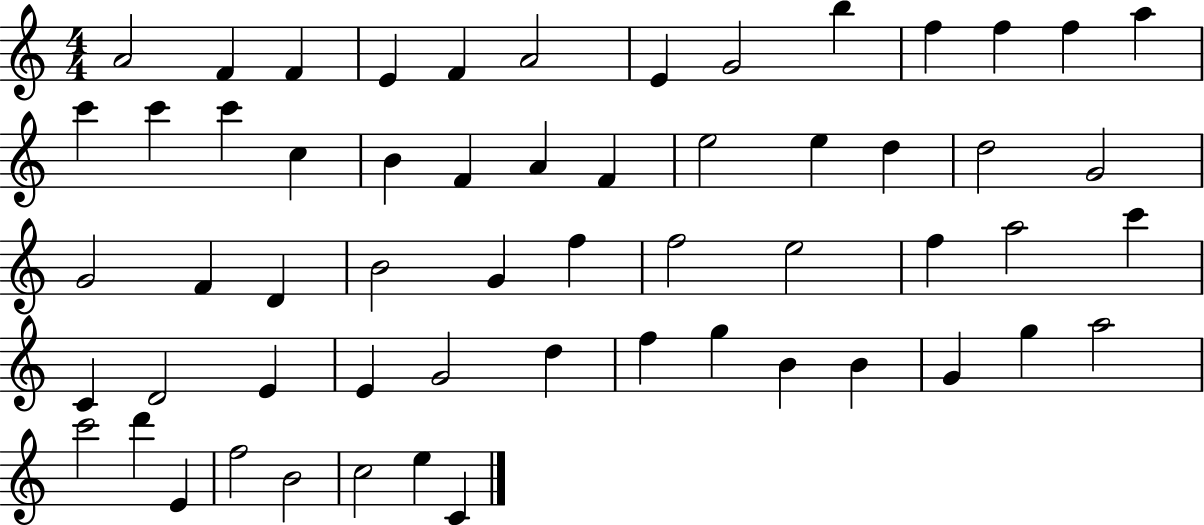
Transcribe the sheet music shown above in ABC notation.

X:1
T:
M:4/4
L:1/8
K:C
A4 F2 F2 | E2 F2 A4 | E2 G4 b2 | f2 f2 f2 a2 |
c'2 c'2 c'2 c2 | B2 F2 A2 F2 | e4 e2 d2 | d4 G4 |
G4 F2 D2 | B4 G2 f2 | f4 e4 | f2 a4 c'2 |
C2 D4 E2 | E2 G4 d2 | f2 g2 B2 B2 | G2 g2 a4 |
c'4 d'2 E2 | f4 B4 | c4 e2 C2 |]